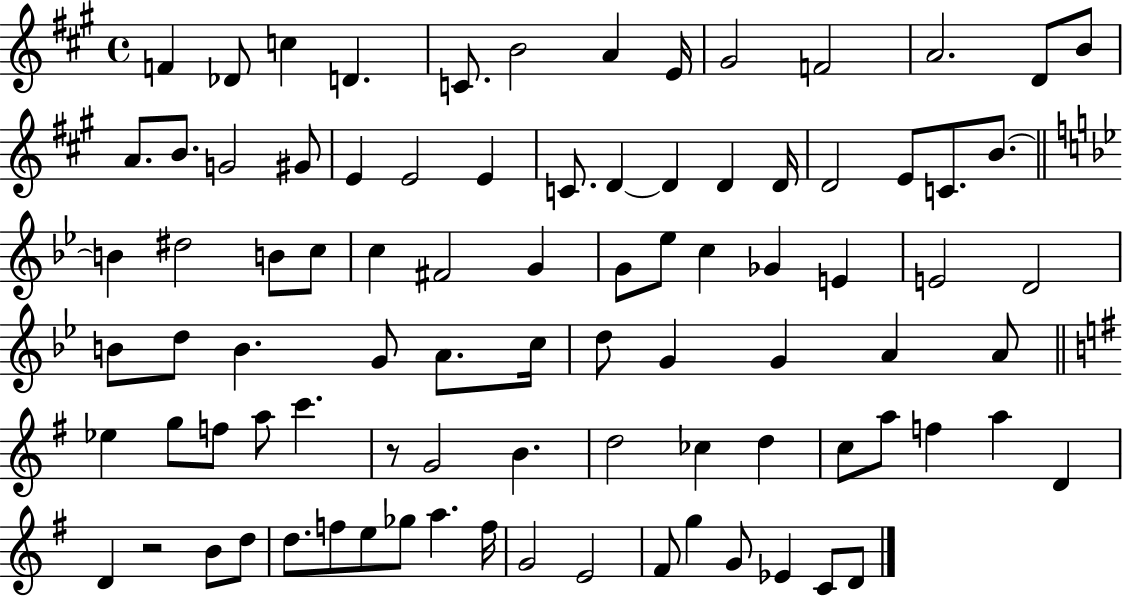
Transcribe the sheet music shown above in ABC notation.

X:1
T:
M:C
L:1/8
K:A
=F2 _D =c2 =D3 | =C3/2 B4 A2 E/2 | G4 =F4 | A6 D B |
A3/2 B3/2 =G4 ^G | E2 E4 E2 | =C3/2 D2- D2 D2 D/2 | D4 E =C3/2 B3/2- ||
K:Gm
=B2 ^d4 =B c | c2 ^F4 G2 | G e c2 _G2 =E2 | =E4 D4 |
=B d =B3 G A3/2 c/2 | d G2 G2 A2 A ||
K:G
_e2 g =f a c'3 | z G4 B3 | d4 _c2 d2 | c a =f2 a2 D2 |
D2 z4 B d | d3/2 =f e _g a3 =f/2 | G4 E4 | F g2 G _E2 C D |]